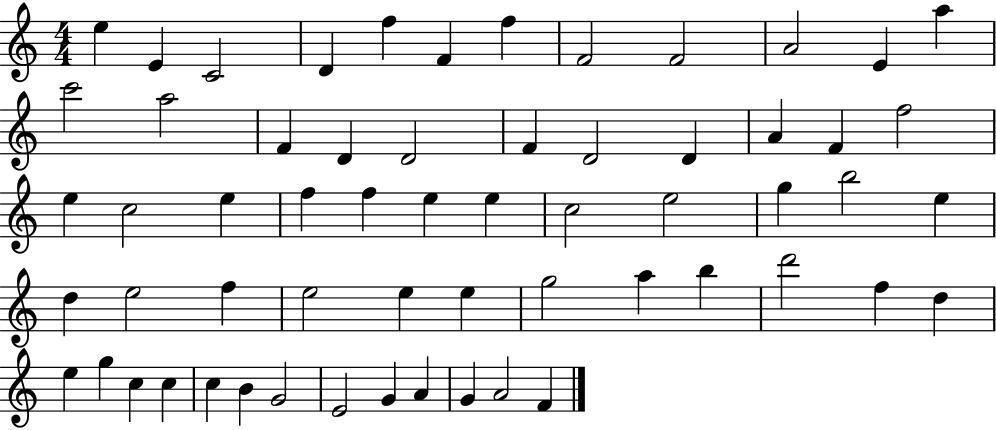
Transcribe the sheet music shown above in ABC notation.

X:1
T:
M:4/4
L:1/8
K:C
e2 E2 C4 | D2 f2 F2 f2 | F4 F4 | A4 E2 a2 |
c'4 a4 | F2 D2 D4 | F2 D4 D2 | A2 F2 f4 |
e2 c4 e2 | f2 f2 e2 e2 | c4 e4 | g2 b4 e2 |
d2 e4 f2 | e4 e2 e2 | g4 a2 b2 | d'4 f2 d2 |
e2 g2 c2 c2 | c2 B2 G4 | E4 G2 A2 | G2 A4 F2 |]